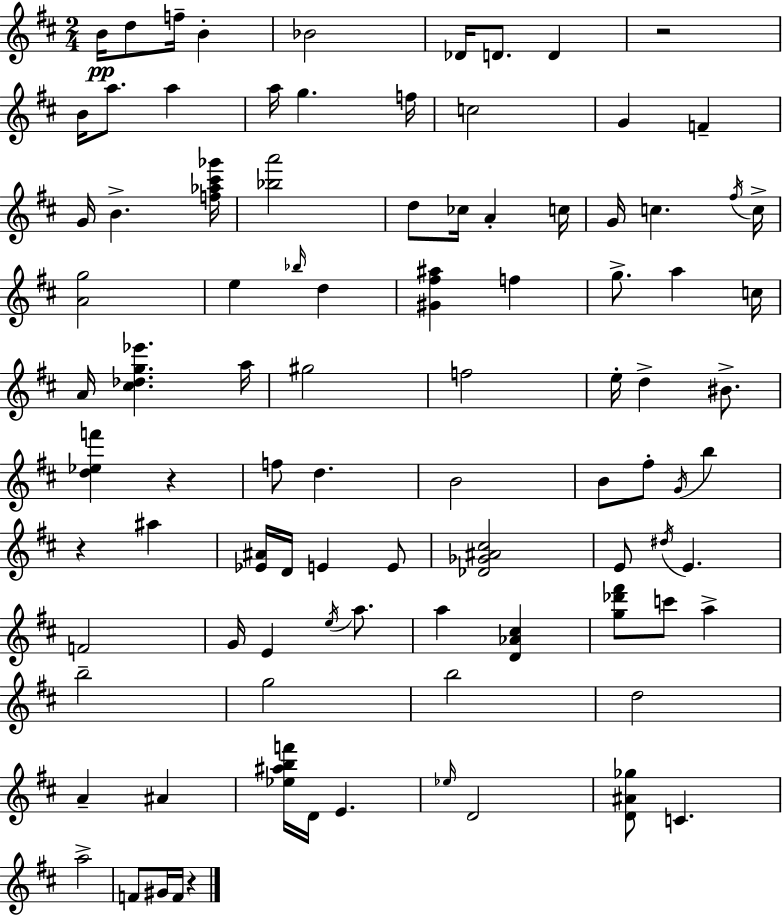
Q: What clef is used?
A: treble